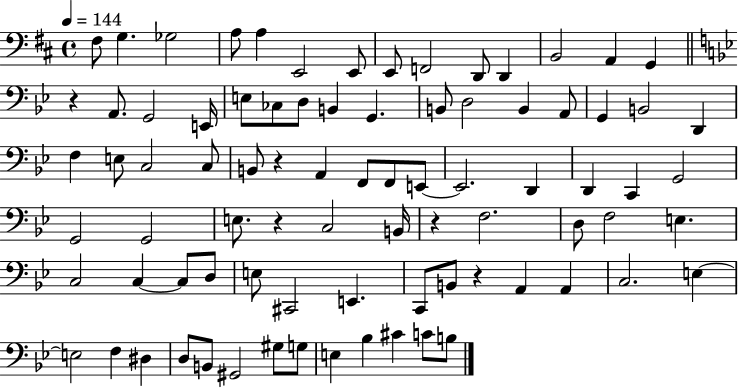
F#3/e G3/q. Gb3/h A3/e A3/q E2/h E2/e E2/e F2/h D2/e D2/q B2/h A2/q G2/q R/q A2/e. G2/h E2/s E3/e Cb3/e D3/e B2/q G2/q. B2/e D3/h B2/q A2/e G2/q B2/h D2/q F3/q E3/e C3/h C3/e B2/e R/q A2/q F2/e F2/e E2/e E2/h. D2/q D2/q C2/q G2/h G2/h G2/h E3/e. R/q C3/h B2/s R/q F3/h. D3/e F3/h E3/q. C3/h C3/q C3/e D3/e E3/e C#2/h E2/q. C2/e B2/e R/q A2/q A2/q C3/h. E3/q E3/h F3/q D#3/q D3/e B2/e G#2/h G#3/e G3/e E3/q Bb3/q C#4/q C4/e B3/e